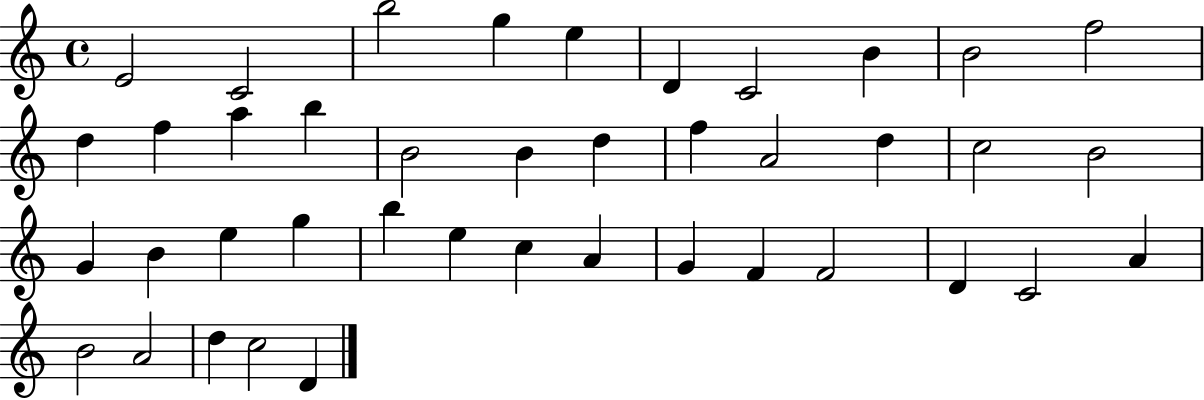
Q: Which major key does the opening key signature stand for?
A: C major